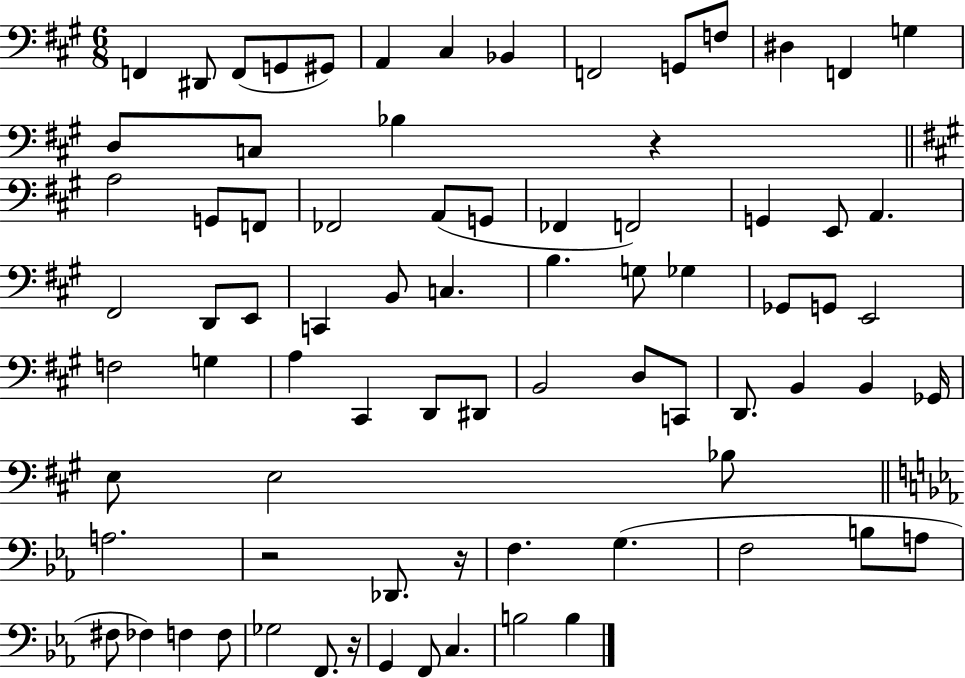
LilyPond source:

{
  \clef bass
  \numericTimeSignature
  \time 6/8
  \key a \major
  f,4 dis,8 f,8( g,8 gis,8) | a,4 cis4 bes,4 | f,2 g,8 f8 | dis4 f,4 g4 | \break d8 c8 bes4 r4 | \bar "||" \break \key a \major a2 g,8 f,8 | fes,2 a,8( g,8 | fes,4 f,2) | g,4 e,8 a,4. | \break fis,2 d,8 e,8 | c,4 b,8 c4. | b4. g8 ges4 | ges,8 g,8 e,2 | \break f2 g4 | a4 cis,4 d,8 dis,8 | b,2 d8 c,8 | d,8. b,4 b,4 ges,16 | \break e8 e2 bes8 | \bar "||" \break \key ees \major a2. | r2 des,8. r16 | f4. g4.( | f2 b8 a8 | \break fis8 fes4) f4 f8 | ges2 f,8. r16 | g,4 f,8 c4. | b2 b4 | \break \bar "|."
}